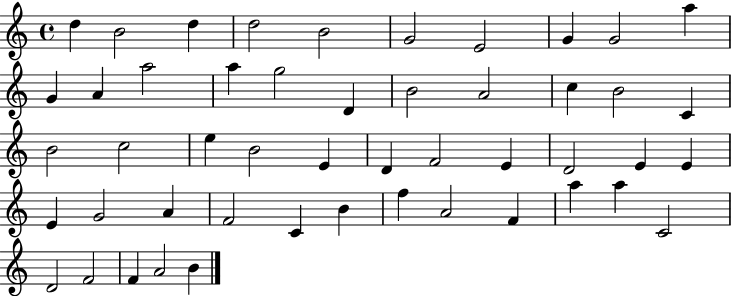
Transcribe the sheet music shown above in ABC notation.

X:1
T:
M:C
L:1/8
K:C
d2 B4 d2 | d4 B4 | G4 E4 | G2 G4 a2 |
G2 A2 a4 | a2 g4 D2 | B4 A4 | c2 B4 C2 |
B4 c4 | e2 B4 E2 | D2 F4 E2 | D4 E2 E2 |
E2 G4 A2 | F4 C2 B2 | f2 A4 F2 | a2 a2 C4 |
D4 F4 | F2 A4 B2 |]